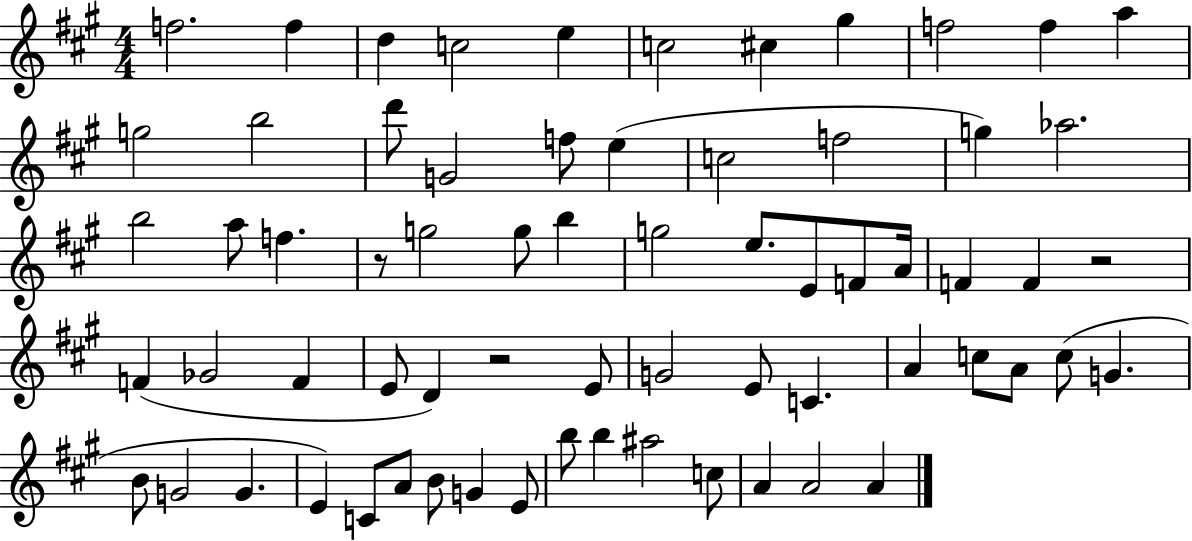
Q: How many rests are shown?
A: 3